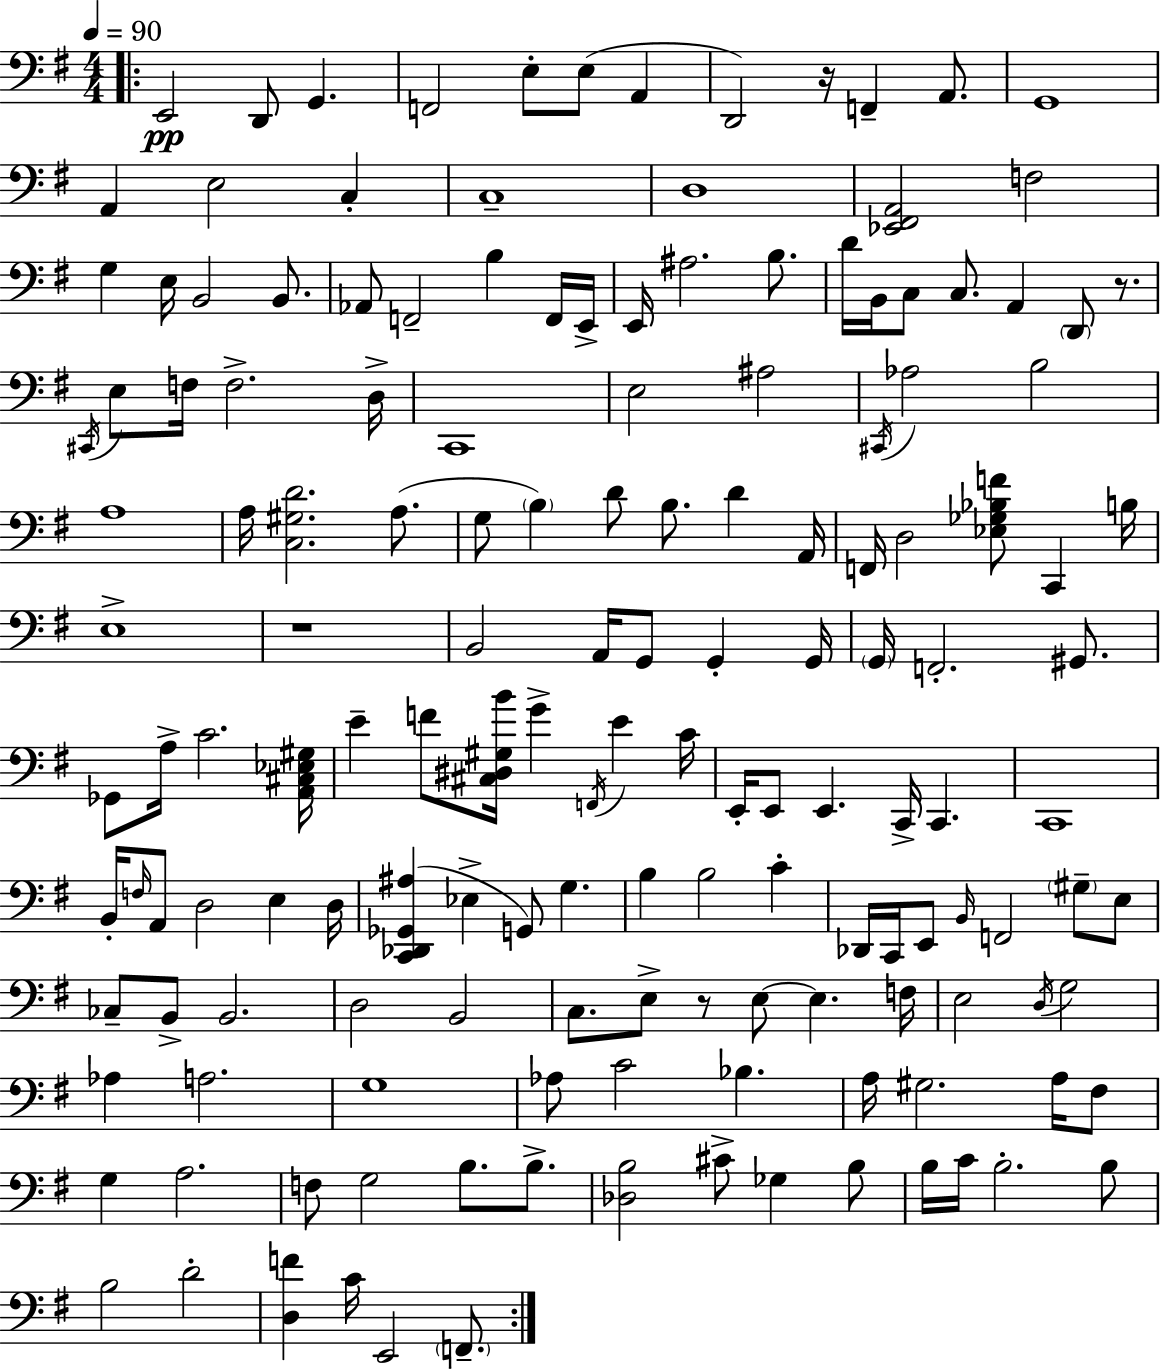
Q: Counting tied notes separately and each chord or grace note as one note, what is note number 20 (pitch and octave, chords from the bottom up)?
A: E3